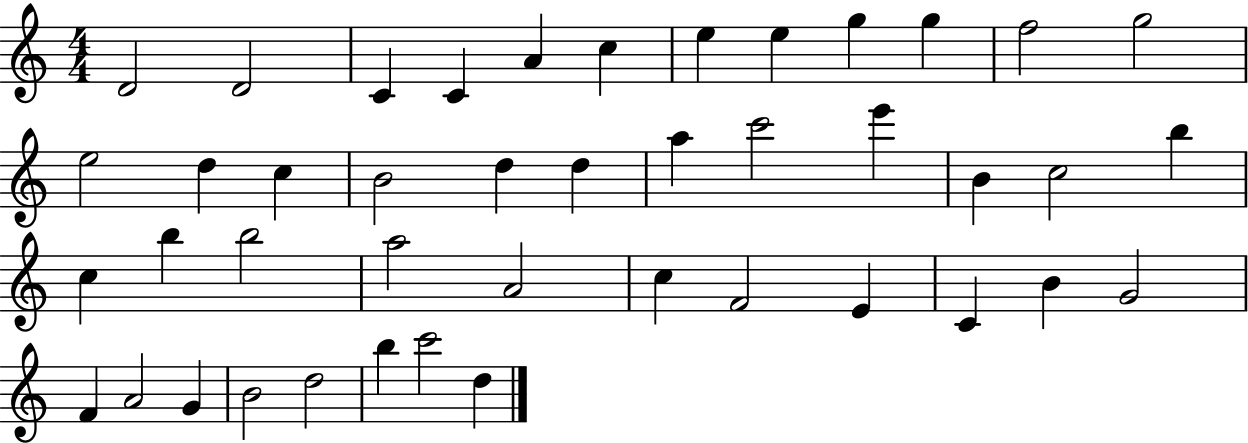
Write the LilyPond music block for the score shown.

{
  \clef treble
  \numericTimeSignature
  \time 4/4
  \key c \major
  d'2 d'2 | c'4 c'4 a'4 c''4 | e''4 e''4 g''4 g''4 | f''2 g''2 | \break e''2 d''4 c''4 | b'2 d''4 d''4 | a''4 c'''2 e'''4 | b'4 c''2 b''4 | \break c''4 b''4 b''2 | a''2 a'2 | c''4 f'2 e'4 | c'4 b'4 g'2 | \break f'4 a'2 g'4 | b'2 d''2 | b''4 c'''2 d''4 | \bar "|."
}